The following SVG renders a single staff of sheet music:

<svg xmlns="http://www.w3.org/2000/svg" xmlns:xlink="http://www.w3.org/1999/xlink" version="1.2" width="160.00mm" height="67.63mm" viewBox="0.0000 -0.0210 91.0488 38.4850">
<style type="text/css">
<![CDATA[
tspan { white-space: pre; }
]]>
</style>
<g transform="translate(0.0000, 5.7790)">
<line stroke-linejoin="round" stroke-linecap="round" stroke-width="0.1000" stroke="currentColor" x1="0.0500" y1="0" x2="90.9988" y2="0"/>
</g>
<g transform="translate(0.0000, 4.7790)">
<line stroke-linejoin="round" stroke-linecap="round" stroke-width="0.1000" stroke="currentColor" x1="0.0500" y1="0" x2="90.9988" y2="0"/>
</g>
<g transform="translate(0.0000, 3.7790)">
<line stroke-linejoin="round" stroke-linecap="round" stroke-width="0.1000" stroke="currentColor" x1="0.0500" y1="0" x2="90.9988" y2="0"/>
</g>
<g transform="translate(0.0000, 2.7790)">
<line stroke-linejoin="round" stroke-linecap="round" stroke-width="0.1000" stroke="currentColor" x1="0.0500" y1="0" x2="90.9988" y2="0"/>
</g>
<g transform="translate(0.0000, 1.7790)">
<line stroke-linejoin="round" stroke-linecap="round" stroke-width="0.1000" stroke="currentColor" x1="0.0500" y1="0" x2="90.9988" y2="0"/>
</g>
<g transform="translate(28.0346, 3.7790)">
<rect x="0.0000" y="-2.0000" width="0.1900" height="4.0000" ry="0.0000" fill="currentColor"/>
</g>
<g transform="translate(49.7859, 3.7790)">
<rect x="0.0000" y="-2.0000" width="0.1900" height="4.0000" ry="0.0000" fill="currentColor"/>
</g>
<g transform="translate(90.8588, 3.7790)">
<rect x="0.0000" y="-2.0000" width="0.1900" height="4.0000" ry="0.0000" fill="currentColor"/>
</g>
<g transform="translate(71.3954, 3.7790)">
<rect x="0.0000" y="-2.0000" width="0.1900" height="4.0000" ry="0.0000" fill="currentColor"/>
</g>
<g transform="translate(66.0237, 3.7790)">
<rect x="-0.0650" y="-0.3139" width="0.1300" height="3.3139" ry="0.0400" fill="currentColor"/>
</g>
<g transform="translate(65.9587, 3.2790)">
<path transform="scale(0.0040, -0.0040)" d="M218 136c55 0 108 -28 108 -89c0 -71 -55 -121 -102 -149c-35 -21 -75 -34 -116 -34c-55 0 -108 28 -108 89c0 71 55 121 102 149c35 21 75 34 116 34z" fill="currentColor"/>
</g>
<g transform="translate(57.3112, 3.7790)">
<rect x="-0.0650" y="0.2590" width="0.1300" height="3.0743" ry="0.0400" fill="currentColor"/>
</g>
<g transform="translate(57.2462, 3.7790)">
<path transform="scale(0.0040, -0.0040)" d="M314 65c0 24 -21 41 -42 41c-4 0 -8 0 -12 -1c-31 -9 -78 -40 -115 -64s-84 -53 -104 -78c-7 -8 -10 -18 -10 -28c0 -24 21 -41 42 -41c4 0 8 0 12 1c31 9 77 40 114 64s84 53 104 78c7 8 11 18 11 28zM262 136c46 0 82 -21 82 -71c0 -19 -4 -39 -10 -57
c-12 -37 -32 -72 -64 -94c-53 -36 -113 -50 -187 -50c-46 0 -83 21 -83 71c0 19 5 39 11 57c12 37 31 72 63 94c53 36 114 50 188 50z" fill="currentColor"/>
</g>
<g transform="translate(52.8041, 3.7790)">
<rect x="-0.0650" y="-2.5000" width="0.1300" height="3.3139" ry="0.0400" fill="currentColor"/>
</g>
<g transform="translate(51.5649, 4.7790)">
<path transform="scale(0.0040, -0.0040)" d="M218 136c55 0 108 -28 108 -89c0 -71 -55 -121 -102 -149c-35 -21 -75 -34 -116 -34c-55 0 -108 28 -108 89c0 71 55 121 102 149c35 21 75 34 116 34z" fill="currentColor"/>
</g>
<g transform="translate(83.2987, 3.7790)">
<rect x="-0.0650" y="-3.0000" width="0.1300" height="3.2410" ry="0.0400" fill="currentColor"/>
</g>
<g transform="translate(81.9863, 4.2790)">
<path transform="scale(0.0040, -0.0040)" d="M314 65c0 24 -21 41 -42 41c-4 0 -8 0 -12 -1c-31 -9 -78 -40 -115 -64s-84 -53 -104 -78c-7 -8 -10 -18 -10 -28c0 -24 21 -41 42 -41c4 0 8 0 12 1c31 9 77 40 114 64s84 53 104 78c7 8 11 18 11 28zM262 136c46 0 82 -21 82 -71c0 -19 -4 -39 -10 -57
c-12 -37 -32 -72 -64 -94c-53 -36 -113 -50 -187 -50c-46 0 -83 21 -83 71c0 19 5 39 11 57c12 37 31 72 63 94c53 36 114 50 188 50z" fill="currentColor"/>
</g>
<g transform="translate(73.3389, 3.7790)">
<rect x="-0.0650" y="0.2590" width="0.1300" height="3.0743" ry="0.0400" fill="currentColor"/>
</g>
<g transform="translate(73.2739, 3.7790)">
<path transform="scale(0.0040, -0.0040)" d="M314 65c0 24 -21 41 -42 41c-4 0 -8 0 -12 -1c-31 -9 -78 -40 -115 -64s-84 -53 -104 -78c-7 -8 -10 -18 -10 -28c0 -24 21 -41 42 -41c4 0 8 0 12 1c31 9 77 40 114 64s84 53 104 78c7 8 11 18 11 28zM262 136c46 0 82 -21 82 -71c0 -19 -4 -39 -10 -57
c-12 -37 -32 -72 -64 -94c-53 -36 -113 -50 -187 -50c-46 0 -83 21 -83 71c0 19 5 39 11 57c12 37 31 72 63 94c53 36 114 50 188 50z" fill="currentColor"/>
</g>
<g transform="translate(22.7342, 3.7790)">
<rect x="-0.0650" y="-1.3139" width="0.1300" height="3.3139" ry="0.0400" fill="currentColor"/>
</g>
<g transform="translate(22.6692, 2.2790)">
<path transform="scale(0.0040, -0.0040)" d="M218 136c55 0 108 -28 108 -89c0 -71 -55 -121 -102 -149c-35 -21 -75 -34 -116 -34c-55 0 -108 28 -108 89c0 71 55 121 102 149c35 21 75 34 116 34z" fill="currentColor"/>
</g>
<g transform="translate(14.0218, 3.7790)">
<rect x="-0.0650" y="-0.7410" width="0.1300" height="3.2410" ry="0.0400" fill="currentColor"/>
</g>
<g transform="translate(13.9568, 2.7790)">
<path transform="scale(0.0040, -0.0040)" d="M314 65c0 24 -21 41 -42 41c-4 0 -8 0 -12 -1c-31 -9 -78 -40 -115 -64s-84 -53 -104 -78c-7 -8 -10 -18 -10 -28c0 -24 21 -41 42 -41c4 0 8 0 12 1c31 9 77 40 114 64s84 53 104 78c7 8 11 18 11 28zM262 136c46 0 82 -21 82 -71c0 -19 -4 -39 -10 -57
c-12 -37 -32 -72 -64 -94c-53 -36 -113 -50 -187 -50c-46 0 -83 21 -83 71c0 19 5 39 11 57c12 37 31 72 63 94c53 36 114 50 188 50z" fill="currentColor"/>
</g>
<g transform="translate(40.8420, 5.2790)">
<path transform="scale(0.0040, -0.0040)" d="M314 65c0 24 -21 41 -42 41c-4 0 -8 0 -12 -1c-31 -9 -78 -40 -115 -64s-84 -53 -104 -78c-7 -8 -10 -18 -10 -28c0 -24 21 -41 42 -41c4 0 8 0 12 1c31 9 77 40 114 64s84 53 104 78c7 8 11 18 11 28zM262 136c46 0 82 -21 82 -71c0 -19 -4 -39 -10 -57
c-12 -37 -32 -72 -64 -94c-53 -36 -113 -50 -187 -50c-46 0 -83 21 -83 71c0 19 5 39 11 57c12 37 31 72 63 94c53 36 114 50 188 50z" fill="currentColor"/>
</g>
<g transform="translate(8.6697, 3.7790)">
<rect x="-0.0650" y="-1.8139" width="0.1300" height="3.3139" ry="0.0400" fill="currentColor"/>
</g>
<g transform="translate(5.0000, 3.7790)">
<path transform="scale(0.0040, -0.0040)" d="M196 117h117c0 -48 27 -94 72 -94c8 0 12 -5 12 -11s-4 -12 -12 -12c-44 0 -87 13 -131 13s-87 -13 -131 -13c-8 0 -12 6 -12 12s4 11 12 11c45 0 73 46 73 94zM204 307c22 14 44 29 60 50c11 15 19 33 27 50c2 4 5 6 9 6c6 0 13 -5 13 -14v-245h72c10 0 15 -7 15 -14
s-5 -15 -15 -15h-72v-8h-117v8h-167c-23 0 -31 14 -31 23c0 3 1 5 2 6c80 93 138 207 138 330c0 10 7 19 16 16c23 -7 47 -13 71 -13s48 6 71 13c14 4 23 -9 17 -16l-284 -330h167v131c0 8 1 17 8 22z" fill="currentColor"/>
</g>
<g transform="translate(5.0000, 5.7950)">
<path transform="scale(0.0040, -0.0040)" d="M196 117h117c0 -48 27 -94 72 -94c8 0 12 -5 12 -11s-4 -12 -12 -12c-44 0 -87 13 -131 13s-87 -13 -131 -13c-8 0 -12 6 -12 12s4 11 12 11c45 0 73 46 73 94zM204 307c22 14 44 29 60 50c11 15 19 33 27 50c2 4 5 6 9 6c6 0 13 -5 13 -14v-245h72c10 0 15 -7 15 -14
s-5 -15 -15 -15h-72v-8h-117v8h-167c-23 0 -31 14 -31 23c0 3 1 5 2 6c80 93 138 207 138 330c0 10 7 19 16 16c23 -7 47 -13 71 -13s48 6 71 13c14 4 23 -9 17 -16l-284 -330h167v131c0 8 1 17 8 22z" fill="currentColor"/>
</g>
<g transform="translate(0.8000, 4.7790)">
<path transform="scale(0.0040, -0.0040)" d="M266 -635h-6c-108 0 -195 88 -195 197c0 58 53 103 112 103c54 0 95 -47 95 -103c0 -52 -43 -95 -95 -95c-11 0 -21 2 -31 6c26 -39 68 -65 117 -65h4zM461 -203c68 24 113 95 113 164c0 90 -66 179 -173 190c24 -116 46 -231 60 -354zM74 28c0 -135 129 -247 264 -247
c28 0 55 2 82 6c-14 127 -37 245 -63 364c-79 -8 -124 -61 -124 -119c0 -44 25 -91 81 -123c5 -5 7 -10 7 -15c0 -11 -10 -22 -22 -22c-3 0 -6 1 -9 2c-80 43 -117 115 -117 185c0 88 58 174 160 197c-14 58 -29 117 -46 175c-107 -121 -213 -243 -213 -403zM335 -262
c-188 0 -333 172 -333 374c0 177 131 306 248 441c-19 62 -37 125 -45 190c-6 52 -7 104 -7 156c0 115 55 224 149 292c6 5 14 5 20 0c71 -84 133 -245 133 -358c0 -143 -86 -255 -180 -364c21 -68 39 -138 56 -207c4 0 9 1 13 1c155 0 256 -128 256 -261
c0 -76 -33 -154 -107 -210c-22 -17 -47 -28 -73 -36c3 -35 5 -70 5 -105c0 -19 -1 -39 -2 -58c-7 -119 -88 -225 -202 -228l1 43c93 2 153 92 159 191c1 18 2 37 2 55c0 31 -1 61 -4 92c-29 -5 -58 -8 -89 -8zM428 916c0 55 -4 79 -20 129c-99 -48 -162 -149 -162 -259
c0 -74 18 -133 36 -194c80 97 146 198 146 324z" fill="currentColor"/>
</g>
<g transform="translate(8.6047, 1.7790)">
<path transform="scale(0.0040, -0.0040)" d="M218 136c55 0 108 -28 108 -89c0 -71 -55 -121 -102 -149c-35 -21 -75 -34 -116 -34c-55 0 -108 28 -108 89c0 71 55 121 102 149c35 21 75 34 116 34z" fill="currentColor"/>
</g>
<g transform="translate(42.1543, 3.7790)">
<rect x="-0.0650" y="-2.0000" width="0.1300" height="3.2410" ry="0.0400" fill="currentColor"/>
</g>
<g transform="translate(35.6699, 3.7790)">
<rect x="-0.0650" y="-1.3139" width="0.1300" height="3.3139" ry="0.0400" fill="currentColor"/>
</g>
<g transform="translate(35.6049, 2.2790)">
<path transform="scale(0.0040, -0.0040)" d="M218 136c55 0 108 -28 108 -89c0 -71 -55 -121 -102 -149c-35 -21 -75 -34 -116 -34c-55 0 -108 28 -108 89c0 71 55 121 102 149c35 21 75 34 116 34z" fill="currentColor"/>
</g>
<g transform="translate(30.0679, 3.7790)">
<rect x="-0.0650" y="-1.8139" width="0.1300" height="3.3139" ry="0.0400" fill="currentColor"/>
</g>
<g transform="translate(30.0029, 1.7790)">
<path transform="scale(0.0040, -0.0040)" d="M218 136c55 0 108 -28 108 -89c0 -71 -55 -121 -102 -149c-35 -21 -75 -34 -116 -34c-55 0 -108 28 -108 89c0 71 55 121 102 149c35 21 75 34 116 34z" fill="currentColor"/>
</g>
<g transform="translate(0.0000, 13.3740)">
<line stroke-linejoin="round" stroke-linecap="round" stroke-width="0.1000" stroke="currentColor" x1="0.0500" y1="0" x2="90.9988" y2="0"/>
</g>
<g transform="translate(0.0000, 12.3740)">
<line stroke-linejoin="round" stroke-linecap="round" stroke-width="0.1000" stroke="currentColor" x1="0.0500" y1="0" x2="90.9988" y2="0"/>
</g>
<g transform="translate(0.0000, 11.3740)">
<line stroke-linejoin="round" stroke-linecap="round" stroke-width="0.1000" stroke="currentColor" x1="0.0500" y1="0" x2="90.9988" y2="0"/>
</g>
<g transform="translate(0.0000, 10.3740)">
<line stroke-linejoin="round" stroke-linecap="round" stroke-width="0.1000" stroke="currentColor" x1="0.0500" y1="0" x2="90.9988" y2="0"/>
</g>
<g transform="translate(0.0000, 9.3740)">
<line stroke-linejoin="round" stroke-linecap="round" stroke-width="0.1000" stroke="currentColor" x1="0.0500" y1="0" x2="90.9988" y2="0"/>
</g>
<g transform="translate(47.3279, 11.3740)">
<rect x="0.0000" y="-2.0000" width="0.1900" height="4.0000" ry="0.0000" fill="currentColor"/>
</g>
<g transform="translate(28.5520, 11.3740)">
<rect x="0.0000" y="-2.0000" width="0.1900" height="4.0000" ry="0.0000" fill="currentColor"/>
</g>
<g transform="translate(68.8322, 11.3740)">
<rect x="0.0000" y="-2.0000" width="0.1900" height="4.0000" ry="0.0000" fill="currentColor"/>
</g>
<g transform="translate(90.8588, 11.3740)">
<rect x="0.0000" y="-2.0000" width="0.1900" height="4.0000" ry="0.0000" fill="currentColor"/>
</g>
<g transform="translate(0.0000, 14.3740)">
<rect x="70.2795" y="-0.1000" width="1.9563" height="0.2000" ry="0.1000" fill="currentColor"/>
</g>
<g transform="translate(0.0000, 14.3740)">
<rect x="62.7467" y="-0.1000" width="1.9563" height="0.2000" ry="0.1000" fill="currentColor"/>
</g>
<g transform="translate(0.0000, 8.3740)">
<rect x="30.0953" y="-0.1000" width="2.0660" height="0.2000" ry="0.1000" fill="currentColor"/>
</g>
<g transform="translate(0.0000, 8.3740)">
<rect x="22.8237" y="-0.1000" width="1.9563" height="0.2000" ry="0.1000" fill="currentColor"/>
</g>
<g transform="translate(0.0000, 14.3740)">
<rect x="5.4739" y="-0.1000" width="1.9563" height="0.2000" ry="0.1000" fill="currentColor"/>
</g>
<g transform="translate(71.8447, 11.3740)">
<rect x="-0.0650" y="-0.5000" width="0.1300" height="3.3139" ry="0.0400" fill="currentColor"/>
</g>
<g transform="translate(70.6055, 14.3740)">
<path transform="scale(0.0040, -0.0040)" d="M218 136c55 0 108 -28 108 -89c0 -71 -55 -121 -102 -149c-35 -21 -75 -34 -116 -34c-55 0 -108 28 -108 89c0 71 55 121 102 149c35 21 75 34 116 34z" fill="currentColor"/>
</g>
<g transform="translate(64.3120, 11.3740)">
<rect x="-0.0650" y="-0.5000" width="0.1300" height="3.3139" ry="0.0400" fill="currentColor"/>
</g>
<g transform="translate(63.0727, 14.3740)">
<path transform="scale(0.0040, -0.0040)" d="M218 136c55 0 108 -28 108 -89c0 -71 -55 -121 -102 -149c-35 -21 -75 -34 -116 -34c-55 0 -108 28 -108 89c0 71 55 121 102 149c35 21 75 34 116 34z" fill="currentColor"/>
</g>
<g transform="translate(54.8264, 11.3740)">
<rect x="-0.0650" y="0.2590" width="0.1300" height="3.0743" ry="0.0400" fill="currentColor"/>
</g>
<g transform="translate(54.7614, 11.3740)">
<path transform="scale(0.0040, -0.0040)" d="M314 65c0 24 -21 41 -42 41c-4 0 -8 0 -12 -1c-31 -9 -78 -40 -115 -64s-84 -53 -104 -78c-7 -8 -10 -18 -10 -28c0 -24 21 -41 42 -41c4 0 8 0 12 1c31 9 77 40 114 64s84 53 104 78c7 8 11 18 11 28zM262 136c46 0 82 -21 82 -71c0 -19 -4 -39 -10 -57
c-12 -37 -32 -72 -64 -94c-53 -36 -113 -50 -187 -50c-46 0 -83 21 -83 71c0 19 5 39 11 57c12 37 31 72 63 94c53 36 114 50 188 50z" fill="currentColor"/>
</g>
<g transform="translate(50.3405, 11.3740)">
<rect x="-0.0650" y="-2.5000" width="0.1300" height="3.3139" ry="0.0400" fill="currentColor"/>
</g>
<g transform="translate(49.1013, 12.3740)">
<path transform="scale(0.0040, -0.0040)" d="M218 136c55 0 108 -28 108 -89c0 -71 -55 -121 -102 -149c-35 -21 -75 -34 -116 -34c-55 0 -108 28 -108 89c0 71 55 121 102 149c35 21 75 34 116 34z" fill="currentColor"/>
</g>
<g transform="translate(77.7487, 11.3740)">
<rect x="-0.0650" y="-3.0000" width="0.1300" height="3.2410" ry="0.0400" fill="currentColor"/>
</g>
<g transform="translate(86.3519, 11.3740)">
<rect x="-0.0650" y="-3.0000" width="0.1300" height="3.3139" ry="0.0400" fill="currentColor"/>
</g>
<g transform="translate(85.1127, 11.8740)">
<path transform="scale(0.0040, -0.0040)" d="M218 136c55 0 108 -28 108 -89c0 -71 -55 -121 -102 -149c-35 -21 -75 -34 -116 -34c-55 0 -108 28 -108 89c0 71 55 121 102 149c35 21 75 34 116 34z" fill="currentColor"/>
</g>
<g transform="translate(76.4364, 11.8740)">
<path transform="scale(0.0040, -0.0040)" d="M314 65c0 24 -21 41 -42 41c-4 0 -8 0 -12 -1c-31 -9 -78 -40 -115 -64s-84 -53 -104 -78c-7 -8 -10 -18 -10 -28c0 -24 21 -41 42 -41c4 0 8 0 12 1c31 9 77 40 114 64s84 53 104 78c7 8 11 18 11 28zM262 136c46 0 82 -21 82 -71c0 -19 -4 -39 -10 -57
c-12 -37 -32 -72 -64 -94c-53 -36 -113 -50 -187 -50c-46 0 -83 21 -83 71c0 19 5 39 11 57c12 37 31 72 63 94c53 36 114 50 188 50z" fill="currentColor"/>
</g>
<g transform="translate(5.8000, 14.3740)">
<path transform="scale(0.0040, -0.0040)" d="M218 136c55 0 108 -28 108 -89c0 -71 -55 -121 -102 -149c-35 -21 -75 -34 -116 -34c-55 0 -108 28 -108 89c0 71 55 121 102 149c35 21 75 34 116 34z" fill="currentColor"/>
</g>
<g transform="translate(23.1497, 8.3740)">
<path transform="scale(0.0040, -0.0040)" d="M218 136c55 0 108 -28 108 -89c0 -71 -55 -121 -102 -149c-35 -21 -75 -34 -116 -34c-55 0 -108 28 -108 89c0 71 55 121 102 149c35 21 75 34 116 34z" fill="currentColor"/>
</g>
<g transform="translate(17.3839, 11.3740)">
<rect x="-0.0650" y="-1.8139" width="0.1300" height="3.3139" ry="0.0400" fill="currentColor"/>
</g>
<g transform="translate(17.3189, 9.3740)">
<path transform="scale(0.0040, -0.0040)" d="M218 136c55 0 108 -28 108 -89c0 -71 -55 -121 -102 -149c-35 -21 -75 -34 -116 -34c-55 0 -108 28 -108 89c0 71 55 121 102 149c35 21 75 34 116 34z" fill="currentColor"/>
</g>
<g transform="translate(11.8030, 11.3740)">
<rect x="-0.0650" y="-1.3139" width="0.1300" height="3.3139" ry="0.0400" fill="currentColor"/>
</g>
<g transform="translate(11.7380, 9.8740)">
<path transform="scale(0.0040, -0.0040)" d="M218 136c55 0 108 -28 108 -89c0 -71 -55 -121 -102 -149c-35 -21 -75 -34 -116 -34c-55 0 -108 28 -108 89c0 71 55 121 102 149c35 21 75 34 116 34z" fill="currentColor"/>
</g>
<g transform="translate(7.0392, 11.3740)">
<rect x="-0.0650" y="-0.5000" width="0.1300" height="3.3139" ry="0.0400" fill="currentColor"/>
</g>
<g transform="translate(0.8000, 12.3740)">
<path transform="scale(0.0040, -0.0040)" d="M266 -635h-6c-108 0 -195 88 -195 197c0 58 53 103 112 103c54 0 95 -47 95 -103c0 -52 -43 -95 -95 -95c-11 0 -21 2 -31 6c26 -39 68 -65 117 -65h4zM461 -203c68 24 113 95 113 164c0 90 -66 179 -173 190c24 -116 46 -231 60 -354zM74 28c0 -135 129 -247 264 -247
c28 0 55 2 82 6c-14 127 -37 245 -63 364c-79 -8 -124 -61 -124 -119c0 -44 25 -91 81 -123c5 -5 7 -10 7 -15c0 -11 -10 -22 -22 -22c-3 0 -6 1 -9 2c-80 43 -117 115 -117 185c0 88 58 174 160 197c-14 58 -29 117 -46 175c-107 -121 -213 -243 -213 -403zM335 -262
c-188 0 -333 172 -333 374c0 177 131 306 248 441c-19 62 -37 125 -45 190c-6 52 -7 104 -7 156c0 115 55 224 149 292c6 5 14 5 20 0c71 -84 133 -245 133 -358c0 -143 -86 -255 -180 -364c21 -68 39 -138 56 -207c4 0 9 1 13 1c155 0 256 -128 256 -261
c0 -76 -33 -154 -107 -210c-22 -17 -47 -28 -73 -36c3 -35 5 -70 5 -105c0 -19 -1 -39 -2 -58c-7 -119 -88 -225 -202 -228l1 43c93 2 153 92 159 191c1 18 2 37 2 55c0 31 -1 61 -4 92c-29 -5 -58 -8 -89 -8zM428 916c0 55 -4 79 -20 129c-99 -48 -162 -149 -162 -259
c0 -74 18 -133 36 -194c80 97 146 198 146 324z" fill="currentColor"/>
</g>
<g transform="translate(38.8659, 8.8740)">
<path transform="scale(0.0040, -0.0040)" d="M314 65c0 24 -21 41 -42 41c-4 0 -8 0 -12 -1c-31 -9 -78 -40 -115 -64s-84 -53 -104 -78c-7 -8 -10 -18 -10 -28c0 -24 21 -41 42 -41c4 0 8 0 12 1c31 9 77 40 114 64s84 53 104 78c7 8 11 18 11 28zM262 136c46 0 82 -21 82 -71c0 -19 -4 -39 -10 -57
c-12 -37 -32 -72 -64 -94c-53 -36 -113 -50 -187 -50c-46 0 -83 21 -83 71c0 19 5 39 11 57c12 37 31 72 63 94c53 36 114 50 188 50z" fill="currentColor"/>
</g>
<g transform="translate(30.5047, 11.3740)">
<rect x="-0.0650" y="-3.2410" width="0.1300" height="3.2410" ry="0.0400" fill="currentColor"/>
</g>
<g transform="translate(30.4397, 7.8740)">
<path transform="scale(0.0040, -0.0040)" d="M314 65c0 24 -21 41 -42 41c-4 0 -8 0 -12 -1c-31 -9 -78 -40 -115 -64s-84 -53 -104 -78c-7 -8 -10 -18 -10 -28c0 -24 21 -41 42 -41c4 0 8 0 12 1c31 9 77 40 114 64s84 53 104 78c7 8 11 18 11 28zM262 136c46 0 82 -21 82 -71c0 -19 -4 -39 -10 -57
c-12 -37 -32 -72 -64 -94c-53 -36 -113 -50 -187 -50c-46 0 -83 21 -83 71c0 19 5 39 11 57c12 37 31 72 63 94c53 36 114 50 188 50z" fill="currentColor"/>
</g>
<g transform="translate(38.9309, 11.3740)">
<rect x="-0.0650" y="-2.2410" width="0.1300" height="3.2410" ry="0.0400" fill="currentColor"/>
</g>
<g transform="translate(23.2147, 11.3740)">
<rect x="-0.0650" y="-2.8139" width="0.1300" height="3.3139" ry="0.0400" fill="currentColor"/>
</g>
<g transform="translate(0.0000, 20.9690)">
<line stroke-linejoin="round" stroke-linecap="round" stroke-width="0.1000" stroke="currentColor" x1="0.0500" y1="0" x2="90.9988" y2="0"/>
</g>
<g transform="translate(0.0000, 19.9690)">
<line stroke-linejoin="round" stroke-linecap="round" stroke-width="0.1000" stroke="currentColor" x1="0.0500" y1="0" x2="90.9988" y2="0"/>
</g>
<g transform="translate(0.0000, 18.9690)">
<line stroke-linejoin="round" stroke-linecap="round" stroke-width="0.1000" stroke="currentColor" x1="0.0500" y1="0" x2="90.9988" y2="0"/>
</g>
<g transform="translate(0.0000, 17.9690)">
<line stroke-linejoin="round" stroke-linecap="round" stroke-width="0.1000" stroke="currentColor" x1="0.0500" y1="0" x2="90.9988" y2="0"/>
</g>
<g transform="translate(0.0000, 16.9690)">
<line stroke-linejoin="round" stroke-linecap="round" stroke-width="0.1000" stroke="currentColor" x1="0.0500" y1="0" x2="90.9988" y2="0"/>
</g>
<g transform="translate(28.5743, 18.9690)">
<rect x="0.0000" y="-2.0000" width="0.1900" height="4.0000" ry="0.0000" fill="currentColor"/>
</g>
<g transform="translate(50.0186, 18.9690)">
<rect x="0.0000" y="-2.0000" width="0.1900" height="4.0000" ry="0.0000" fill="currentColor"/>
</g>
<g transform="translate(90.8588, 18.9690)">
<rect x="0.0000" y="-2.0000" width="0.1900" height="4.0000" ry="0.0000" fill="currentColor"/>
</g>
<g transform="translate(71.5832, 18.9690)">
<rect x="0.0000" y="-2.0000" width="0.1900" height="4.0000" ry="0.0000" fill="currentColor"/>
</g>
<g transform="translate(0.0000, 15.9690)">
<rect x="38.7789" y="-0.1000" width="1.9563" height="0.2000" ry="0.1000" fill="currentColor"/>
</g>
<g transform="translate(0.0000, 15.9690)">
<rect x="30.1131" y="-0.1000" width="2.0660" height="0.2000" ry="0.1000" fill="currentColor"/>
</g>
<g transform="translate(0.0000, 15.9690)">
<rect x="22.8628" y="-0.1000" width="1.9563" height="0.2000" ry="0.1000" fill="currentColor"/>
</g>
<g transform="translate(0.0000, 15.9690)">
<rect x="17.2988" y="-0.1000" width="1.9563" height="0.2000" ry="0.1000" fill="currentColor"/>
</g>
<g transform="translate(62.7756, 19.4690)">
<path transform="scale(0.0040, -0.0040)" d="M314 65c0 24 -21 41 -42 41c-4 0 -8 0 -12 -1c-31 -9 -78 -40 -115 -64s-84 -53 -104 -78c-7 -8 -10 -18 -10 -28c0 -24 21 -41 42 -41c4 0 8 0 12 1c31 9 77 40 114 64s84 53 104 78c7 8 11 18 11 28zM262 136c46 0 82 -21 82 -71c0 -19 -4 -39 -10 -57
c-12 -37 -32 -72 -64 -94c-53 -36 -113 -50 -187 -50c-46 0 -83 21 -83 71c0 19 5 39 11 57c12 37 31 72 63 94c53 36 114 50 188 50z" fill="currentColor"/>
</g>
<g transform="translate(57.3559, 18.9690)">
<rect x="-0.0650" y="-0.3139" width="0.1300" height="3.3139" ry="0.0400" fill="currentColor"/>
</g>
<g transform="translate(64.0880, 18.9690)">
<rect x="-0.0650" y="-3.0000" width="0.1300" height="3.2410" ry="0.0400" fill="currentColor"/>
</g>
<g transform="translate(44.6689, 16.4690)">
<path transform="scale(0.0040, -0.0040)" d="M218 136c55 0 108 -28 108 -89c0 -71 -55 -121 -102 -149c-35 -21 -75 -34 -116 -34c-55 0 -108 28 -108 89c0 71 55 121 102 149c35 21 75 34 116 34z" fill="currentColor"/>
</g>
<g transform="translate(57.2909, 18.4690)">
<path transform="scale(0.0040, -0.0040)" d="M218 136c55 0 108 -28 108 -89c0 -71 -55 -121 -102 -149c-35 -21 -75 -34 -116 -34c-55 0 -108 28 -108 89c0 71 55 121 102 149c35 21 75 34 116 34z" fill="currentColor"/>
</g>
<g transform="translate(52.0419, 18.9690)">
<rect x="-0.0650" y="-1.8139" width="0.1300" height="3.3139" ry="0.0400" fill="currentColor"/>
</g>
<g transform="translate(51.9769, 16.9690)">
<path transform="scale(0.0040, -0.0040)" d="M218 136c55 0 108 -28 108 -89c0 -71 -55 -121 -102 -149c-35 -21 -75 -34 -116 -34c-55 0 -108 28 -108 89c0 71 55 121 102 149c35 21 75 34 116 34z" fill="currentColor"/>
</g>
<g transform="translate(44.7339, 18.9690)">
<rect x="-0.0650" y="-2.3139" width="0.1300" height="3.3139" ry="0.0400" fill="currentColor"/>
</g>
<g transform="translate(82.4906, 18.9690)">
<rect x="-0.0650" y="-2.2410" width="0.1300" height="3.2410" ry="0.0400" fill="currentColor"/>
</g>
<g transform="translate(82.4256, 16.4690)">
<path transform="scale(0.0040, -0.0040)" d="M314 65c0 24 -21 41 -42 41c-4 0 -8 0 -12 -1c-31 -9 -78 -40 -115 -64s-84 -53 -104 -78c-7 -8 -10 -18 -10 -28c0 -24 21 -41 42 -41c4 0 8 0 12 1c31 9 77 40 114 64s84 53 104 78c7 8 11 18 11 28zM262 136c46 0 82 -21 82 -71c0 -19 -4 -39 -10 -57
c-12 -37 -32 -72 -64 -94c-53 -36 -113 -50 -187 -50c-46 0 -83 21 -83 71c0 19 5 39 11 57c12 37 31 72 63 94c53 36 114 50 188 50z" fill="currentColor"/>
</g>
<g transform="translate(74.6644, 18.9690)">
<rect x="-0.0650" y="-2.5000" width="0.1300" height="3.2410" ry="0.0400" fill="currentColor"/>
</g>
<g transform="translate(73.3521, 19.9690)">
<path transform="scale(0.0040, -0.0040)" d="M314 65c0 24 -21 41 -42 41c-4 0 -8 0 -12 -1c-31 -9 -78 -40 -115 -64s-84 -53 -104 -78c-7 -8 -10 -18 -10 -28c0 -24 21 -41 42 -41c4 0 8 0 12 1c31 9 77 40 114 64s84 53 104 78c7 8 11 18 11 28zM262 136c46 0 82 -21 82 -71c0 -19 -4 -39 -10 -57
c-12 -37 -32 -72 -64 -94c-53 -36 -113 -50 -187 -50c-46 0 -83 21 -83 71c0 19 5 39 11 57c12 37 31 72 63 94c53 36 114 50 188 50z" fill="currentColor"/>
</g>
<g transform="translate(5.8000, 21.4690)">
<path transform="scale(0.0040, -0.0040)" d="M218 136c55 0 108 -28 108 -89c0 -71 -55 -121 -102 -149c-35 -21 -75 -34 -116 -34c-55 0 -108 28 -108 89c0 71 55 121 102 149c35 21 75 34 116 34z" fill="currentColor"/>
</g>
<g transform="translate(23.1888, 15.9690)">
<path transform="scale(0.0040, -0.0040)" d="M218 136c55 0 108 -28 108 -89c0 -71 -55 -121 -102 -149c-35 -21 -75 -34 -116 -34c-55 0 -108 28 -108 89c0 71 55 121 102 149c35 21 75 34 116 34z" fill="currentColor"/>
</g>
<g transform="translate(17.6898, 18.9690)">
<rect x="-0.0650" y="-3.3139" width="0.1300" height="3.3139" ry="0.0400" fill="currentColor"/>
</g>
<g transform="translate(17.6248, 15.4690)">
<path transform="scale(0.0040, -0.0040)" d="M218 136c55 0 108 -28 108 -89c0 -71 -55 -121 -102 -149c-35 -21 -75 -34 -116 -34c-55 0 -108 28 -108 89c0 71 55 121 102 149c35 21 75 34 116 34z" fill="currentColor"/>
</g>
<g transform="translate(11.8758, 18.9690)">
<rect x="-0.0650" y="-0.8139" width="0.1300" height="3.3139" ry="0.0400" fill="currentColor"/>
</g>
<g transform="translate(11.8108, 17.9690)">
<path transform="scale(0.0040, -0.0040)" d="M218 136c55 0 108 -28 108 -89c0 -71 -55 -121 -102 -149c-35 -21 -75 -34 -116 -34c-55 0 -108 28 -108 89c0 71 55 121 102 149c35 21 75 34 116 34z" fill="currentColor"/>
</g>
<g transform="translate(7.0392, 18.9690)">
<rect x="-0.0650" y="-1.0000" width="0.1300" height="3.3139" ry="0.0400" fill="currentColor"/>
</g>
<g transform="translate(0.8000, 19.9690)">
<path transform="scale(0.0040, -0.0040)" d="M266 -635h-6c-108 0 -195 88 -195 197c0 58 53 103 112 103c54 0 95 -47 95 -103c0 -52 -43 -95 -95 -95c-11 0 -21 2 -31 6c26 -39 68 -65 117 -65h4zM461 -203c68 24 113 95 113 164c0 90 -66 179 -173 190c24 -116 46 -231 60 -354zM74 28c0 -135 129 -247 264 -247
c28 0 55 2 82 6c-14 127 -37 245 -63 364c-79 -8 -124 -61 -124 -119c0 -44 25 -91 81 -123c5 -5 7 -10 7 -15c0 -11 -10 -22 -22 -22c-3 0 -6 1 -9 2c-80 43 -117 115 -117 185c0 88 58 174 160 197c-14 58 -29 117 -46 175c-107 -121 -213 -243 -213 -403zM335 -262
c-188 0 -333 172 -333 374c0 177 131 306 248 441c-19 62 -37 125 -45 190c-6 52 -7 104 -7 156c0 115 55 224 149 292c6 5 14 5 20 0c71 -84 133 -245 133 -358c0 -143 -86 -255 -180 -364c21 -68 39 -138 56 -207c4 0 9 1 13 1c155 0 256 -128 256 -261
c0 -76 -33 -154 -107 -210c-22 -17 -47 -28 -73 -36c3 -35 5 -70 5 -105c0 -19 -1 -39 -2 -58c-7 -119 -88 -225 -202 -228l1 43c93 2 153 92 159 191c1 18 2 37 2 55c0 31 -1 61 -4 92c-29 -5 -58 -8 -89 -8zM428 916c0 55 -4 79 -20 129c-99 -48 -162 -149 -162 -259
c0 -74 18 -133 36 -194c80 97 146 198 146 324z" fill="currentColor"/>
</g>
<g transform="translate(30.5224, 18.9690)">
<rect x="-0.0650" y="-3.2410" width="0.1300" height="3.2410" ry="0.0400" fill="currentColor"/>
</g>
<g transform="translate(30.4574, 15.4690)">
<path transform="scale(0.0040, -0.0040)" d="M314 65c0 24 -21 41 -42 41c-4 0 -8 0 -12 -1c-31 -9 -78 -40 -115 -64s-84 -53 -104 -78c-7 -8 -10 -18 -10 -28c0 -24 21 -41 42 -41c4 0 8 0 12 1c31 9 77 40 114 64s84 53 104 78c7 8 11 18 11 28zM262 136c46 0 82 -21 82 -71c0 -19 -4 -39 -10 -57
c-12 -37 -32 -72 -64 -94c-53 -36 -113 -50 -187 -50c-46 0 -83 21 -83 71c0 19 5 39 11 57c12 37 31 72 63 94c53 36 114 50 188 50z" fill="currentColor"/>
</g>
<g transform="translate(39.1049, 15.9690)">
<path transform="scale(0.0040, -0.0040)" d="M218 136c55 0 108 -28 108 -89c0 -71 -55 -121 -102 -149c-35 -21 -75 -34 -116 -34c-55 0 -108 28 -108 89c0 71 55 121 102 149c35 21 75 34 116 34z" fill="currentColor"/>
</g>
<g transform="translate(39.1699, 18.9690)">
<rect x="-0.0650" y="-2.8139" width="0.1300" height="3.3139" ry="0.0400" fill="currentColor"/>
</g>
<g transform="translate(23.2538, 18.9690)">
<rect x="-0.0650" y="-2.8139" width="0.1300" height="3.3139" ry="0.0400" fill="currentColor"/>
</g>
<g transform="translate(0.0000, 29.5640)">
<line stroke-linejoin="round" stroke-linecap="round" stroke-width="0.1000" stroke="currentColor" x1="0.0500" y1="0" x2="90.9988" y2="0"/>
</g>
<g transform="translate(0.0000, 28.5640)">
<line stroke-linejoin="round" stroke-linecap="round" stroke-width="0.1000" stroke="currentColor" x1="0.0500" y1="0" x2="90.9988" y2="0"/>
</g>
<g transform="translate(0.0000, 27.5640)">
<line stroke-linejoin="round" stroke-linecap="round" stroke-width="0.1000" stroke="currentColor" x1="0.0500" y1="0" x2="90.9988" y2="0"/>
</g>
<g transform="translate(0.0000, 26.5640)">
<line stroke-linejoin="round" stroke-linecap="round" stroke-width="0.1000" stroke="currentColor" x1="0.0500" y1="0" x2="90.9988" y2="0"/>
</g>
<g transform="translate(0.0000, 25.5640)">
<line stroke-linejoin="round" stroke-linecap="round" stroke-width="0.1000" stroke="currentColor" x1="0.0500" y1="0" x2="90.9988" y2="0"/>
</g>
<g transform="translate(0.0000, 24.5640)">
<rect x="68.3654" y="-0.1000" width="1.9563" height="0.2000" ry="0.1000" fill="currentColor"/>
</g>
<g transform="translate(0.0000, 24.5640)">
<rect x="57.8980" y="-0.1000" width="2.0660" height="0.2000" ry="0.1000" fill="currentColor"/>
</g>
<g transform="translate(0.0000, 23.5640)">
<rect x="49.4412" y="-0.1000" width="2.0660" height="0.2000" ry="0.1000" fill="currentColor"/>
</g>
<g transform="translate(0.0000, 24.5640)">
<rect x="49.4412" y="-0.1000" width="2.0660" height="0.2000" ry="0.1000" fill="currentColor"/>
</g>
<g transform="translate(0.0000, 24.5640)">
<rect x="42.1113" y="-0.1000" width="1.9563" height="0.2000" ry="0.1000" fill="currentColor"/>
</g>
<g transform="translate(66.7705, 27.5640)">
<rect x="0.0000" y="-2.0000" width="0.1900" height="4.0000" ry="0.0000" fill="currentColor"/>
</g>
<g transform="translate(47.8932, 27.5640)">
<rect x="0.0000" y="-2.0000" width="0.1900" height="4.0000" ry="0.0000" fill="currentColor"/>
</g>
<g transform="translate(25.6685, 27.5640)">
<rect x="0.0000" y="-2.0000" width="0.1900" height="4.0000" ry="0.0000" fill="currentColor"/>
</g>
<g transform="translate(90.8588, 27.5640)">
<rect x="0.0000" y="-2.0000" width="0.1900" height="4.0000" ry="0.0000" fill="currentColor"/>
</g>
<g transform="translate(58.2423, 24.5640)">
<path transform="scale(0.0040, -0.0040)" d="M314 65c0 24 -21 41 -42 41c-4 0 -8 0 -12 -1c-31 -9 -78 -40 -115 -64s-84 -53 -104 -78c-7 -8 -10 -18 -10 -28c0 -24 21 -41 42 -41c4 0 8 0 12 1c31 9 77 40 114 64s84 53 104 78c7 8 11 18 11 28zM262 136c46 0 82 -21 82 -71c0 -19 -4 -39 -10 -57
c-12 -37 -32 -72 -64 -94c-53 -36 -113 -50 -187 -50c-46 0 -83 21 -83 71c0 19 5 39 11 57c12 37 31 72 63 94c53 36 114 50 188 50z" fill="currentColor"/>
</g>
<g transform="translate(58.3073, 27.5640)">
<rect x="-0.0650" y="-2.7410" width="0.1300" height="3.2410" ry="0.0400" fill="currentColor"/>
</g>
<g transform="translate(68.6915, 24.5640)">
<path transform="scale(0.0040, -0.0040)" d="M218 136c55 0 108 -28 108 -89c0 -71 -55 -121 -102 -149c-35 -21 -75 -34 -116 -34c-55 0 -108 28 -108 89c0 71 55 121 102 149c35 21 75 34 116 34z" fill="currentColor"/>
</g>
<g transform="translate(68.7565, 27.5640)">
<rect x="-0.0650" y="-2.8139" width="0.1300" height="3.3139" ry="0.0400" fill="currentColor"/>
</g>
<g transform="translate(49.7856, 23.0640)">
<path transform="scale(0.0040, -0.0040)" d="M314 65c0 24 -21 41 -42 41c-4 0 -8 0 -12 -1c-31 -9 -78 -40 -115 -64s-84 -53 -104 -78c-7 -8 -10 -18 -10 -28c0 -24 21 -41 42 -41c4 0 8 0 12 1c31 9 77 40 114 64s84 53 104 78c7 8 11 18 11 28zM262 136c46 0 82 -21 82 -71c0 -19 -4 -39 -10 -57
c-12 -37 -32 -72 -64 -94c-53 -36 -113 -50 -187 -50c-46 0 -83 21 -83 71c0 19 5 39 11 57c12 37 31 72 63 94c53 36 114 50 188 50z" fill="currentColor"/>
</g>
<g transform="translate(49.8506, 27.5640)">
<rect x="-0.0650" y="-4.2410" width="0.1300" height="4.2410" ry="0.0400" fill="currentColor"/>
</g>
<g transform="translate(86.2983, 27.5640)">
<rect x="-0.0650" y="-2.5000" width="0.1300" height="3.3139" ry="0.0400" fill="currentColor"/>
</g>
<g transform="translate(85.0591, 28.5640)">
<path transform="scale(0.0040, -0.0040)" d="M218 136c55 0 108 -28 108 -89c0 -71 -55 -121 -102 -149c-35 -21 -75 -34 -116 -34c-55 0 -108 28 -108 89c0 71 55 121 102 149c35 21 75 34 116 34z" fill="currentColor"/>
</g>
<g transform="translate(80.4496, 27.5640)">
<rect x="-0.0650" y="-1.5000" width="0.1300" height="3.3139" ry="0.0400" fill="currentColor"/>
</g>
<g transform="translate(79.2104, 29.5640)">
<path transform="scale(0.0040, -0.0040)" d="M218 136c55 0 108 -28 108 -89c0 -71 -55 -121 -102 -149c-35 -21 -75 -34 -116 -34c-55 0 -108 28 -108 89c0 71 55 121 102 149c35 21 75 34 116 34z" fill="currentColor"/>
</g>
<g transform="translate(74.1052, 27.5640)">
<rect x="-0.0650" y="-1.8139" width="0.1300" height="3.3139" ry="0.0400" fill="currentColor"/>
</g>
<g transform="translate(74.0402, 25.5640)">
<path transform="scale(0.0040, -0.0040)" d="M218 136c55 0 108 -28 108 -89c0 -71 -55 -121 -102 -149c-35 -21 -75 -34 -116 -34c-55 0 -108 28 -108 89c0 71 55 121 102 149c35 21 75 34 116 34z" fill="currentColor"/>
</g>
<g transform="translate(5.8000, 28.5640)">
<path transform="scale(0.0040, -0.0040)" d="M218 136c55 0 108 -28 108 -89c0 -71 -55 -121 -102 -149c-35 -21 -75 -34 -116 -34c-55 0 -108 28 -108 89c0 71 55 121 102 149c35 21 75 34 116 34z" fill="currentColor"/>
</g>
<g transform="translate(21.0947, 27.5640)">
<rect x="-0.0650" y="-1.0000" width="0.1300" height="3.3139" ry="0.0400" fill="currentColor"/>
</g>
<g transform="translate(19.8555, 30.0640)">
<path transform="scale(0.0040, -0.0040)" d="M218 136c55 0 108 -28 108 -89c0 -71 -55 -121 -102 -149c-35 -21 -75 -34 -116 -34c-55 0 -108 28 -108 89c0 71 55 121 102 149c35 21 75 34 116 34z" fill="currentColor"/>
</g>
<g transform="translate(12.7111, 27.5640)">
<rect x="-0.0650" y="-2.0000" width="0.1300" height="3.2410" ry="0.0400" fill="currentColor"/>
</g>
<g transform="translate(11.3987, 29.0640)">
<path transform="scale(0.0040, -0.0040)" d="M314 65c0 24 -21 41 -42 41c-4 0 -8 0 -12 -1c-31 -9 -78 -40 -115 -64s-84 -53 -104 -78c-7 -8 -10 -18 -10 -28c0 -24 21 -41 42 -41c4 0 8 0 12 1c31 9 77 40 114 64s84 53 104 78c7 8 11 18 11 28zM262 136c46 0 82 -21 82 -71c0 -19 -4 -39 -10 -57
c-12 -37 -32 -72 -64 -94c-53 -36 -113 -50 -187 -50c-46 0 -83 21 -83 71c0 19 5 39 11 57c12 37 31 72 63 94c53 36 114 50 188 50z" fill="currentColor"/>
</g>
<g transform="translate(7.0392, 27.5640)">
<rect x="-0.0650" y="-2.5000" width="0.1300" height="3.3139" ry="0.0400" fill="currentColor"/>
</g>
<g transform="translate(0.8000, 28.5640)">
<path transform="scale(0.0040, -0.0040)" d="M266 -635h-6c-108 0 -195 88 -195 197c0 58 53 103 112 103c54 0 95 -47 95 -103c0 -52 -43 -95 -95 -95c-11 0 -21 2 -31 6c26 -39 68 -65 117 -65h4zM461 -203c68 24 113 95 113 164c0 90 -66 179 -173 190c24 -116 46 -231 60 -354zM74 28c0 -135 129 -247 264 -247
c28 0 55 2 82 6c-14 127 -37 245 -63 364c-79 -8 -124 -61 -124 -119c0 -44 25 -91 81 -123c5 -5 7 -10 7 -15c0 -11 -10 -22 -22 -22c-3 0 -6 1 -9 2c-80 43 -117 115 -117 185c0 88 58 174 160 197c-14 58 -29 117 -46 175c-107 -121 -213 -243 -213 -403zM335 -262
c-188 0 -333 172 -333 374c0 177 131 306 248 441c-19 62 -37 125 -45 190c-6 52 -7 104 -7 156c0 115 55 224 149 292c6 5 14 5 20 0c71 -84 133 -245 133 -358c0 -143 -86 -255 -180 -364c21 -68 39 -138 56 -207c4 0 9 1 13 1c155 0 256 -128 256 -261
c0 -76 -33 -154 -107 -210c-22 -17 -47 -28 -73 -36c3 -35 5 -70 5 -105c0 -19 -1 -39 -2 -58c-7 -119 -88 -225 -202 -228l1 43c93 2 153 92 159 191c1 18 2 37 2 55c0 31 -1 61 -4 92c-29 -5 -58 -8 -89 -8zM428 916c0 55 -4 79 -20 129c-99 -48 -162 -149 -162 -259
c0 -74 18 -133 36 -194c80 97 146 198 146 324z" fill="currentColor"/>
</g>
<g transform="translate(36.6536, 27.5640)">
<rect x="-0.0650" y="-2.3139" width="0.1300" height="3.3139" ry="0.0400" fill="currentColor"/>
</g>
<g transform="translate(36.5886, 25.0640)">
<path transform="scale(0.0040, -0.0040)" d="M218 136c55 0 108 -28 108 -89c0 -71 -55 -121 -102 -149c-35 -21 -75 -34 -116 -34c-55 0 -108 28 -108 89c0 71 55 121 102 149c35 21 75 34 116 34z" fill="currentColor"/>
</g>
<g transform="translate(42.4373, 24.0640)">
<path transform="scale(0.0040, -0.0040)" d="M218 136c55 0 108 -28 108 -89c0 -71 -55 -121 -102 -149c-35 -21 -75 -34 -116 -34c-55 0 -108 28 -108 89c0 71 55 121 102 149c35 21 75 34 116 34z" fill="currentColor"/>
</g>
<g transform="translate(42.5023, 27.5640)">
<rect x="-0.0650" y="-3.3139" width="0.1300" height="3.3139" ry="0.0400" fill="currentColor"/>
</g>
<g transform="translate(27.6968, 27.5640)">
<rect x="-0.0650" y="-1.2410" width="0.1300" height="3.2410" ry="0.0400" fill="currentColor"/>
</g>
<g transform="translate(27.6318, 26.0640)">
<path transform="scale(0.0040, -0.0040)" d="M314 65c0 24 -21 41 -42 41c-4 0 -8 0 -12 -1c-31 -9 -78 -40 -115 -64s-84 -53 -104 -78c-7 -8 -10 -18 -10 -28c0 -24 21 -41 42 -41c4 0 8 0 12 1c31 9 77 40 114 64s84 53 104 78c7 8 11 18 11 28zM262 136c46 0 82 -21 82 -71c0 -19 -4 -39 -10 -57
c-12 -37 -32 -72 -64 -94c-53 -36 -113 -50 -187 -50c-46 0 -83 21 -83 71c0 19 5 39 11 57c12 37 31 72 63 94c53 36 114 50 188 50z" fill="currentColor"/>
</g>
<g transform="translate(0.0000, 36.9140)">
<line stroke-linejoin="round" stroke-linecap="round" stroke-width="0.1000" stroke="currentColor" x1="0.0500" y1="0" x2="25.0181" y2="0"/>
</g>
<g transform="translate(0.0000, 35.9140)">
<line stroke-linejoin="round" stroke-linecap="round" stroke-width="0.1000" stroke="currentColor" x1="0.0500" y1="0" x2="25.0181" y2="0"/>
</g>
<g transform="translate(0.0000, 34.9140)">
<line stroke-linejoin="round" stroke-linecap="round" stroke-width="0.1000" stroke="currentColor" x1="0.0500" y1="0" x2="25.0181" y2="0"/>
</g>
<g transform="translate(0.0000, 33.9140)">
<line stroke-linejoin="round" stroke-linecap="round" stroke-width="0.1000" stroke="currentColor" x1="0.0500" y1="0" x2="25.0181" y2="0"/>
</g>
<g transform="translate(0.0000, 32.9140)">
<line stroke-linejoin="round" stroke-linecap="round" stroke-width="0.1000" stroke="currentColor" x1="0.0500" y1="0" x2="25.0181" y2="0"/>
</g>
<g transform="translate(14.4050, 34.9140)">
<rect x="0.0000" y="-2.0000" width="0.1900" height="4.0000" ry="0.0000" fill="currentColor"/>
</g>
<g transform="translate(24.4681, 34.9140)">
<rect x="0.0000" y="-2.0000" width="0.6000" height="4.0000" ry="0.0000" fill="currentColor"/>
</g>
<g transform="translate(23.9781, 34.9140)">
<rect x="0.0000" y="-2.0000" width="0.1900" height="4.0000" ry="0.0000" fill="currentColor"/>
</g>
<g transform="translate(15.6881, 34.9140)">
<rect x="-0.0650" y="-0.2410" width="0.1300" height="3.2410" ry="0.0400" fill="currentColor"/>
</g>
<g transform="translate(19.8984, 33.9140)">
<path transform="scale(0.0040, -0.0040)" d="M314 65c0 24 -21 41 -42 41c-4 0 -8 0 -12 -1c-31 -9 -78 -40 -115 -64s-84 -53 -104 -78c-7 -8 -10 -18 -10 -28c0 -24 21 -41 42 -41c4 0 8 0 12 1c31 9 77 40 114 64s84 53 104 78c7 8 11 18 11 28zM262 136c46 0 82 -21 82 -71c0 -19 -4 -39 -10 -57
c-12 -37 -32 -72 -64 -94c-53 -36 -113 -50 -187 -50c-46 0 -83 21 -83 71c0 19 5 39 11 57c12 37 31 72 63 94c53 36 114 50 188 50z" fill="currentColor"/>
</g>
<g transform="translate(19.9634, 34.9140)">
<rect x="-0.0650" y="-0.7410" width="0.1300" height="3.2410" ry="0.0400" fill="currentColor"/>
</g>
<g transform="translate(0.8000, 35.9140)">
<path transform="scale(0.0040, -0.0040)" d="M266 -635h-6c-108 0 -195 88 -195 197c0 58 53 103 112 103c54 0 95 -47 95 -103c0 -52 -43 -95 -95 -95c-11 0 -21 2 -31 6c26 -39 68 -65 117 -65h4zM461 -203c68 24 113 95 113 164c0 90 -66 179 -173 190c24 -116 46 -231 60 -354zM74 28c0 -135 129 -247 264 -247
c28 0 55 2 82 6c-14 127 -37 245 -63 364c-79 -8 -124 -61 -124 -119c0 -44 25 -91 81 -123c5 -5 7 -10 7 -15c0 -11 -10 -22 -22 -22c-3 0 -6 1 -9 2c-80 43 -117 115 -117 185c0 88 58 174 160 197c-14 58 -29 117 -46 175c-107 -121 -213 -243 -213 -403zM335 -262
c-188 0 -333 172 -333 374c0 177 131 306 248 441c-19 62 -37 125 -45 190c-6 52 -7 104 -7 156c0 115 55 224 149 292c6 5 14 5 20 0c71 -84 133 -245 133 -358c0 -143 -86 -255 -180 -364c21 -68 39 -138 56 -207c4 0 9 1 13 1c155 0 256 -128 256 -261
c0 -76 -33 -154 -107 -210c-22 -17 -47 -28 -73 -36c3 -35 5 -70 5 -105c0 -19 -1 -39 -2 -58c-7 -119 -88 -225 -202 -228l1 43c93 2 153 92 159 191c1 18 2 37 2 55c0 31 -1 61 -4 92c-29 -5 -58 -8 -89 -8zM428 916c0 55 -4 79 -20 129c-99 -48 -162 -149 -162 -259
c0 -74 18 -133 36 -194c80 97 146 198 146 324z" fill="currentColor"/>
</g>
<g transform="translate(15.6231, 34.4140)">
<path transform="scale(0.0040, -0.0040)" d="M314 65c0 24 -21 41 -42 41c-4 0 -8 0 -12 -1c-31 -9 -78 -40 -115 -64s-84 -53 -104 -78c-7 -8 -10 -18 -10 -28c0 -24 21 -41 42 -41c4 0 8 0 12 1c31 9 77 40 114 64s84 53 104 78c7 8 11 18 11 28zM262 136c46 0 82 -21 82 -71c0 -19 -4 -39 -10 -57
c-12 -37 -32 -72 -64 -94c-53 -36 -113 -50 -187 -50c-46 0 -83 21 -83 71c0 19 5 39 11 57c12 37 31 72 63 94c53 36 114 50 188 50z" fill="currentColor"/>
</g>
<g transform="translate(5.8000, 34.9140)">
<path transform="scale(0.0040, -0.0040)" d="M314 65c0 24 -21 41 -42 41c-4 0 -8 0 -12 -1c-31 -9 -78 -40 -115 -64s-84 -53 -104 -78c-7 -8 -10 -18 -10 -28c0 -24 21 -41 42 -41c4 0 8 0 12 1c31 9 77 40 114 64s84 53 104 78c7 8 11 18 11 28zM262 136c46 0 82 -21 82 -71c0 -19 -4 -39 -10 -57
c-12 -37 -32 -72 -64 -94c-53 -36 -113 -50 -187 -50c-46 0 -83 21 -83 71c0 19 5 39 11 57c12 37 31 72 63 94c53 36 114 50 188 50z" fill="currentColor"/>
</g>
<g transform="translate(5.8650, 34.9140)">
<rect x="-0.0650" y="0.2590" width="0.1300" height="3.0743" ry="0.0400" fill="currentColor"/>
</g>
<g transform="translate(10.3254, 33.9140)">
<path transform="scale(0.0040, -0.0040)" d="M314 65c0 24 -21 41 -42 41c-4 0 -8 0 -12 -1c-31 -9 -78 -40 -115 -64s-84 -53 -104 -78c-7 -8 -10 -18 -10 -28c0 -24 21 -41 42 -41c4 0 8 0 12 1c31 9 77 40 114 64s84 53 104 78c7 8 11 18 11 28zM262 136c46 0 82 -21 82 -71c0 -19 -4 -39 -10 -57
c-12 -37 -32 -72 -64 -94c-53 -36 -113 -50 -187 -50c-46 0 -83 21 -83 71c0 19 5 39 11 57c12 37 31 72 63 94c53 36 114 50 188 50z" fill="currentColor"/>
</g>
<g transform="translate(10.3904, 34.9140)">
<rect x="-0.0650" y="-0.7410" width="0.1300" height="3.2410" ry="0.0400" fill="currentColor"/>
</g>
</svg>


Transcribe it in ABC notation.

X:1
T:
M:4/4
L:1/8
K:C
f2 d4 e2 | f2 e2 F4 | G2 B4 c2 | B4 A4 |
C2 e2 f2 a2 | b4 g4 | G2 B4 C2 | C2 A4 A2 |
D2 d2 b2 a2 | b4 a2 g2 | f2 c2 A4 | G4 g4 |
G2 F4 D2 | e4 g2 b2 | d'4 a4 | a2 f2 E2 G2 |
B4 d4 | c4 d4 |]